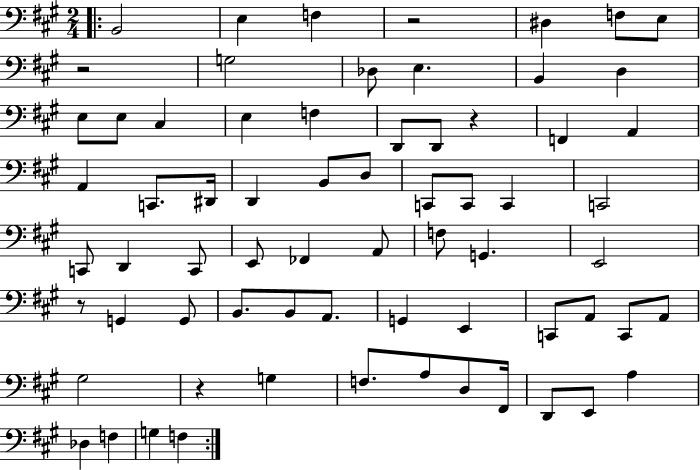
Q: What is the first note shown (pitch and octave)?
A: B2